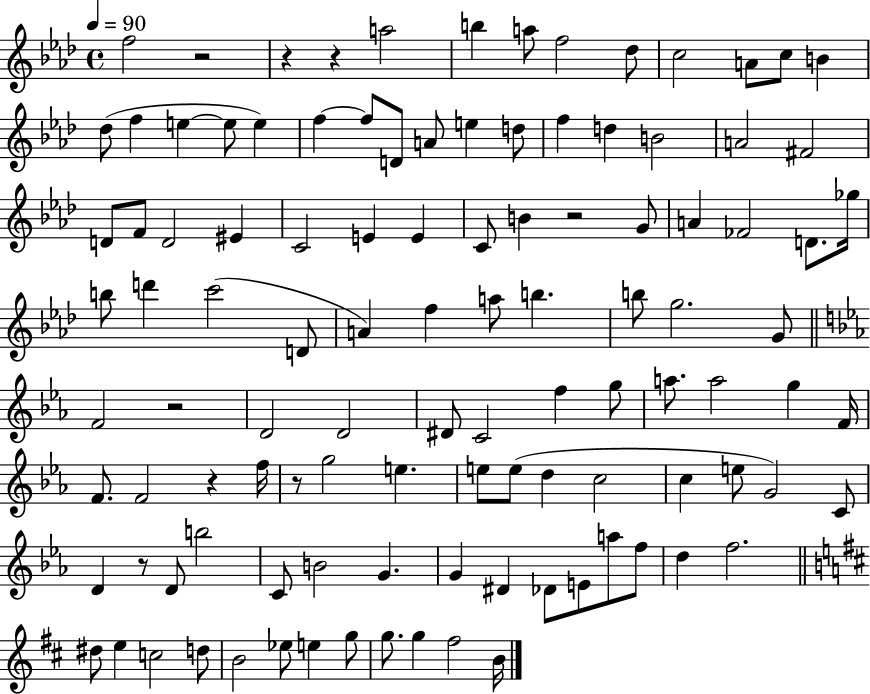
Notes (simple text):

F5/h R/h R/q R/q A5/h B5/q A5/e F5/h Db5/e C5/h A4/e C5/e B4/q Db5/e F5/q E5/q E5/e E5/q F5/q F5/e D4/e A4/e E5/q D5/e F5/q D5/q B4/h A4/h F#4/h D4/e F4/e D4/h E#4/q C4/h E4/q E4/q C4/e B4/q R/h G4/e A4/q Fb4/h D4/e. Gb5/s B5/e D6/q C6/h D4/e A4/q F5/q A5/e B5/q. B5/e G5/h. G4/e F4/h R/h D4/h D4/h D#4/e C4/h F5/q G5/e A5/e. A5/h G5/q F4/s F4/e. F4/h R/q F5/s R/e G5/h E5/q. E5/e E5/e D5/q C5/h C5/q E5/e G4/h C4/e D4/q R/e D4/e B5/h C4/e B4/h G4/q. G4/q D#4/q Db4/e E4/e A5/e F5/e D5/q F5/h. D#5/e E5/q C5/h D5/e B4/h Eb5/e E5/q G5/e G5/e. G5/q F#5/h B4/s